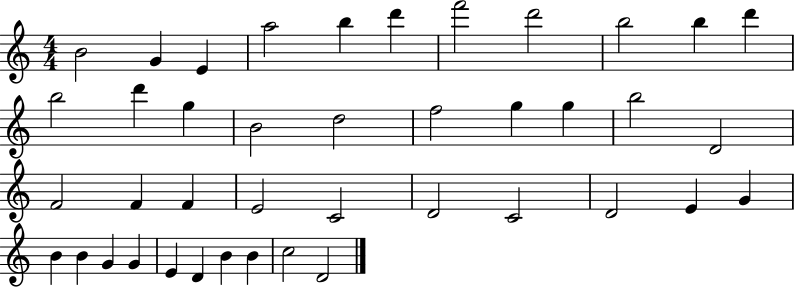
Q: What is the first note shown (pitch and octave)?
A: B4